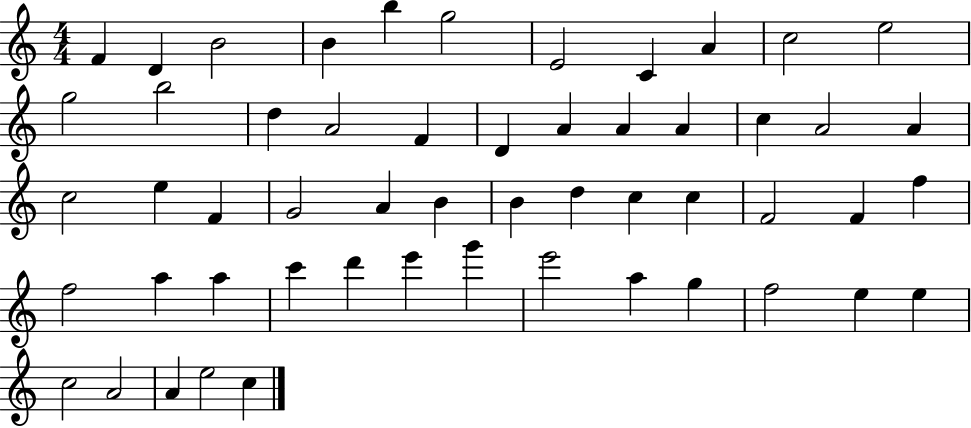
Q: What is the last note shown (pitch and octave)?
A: C5